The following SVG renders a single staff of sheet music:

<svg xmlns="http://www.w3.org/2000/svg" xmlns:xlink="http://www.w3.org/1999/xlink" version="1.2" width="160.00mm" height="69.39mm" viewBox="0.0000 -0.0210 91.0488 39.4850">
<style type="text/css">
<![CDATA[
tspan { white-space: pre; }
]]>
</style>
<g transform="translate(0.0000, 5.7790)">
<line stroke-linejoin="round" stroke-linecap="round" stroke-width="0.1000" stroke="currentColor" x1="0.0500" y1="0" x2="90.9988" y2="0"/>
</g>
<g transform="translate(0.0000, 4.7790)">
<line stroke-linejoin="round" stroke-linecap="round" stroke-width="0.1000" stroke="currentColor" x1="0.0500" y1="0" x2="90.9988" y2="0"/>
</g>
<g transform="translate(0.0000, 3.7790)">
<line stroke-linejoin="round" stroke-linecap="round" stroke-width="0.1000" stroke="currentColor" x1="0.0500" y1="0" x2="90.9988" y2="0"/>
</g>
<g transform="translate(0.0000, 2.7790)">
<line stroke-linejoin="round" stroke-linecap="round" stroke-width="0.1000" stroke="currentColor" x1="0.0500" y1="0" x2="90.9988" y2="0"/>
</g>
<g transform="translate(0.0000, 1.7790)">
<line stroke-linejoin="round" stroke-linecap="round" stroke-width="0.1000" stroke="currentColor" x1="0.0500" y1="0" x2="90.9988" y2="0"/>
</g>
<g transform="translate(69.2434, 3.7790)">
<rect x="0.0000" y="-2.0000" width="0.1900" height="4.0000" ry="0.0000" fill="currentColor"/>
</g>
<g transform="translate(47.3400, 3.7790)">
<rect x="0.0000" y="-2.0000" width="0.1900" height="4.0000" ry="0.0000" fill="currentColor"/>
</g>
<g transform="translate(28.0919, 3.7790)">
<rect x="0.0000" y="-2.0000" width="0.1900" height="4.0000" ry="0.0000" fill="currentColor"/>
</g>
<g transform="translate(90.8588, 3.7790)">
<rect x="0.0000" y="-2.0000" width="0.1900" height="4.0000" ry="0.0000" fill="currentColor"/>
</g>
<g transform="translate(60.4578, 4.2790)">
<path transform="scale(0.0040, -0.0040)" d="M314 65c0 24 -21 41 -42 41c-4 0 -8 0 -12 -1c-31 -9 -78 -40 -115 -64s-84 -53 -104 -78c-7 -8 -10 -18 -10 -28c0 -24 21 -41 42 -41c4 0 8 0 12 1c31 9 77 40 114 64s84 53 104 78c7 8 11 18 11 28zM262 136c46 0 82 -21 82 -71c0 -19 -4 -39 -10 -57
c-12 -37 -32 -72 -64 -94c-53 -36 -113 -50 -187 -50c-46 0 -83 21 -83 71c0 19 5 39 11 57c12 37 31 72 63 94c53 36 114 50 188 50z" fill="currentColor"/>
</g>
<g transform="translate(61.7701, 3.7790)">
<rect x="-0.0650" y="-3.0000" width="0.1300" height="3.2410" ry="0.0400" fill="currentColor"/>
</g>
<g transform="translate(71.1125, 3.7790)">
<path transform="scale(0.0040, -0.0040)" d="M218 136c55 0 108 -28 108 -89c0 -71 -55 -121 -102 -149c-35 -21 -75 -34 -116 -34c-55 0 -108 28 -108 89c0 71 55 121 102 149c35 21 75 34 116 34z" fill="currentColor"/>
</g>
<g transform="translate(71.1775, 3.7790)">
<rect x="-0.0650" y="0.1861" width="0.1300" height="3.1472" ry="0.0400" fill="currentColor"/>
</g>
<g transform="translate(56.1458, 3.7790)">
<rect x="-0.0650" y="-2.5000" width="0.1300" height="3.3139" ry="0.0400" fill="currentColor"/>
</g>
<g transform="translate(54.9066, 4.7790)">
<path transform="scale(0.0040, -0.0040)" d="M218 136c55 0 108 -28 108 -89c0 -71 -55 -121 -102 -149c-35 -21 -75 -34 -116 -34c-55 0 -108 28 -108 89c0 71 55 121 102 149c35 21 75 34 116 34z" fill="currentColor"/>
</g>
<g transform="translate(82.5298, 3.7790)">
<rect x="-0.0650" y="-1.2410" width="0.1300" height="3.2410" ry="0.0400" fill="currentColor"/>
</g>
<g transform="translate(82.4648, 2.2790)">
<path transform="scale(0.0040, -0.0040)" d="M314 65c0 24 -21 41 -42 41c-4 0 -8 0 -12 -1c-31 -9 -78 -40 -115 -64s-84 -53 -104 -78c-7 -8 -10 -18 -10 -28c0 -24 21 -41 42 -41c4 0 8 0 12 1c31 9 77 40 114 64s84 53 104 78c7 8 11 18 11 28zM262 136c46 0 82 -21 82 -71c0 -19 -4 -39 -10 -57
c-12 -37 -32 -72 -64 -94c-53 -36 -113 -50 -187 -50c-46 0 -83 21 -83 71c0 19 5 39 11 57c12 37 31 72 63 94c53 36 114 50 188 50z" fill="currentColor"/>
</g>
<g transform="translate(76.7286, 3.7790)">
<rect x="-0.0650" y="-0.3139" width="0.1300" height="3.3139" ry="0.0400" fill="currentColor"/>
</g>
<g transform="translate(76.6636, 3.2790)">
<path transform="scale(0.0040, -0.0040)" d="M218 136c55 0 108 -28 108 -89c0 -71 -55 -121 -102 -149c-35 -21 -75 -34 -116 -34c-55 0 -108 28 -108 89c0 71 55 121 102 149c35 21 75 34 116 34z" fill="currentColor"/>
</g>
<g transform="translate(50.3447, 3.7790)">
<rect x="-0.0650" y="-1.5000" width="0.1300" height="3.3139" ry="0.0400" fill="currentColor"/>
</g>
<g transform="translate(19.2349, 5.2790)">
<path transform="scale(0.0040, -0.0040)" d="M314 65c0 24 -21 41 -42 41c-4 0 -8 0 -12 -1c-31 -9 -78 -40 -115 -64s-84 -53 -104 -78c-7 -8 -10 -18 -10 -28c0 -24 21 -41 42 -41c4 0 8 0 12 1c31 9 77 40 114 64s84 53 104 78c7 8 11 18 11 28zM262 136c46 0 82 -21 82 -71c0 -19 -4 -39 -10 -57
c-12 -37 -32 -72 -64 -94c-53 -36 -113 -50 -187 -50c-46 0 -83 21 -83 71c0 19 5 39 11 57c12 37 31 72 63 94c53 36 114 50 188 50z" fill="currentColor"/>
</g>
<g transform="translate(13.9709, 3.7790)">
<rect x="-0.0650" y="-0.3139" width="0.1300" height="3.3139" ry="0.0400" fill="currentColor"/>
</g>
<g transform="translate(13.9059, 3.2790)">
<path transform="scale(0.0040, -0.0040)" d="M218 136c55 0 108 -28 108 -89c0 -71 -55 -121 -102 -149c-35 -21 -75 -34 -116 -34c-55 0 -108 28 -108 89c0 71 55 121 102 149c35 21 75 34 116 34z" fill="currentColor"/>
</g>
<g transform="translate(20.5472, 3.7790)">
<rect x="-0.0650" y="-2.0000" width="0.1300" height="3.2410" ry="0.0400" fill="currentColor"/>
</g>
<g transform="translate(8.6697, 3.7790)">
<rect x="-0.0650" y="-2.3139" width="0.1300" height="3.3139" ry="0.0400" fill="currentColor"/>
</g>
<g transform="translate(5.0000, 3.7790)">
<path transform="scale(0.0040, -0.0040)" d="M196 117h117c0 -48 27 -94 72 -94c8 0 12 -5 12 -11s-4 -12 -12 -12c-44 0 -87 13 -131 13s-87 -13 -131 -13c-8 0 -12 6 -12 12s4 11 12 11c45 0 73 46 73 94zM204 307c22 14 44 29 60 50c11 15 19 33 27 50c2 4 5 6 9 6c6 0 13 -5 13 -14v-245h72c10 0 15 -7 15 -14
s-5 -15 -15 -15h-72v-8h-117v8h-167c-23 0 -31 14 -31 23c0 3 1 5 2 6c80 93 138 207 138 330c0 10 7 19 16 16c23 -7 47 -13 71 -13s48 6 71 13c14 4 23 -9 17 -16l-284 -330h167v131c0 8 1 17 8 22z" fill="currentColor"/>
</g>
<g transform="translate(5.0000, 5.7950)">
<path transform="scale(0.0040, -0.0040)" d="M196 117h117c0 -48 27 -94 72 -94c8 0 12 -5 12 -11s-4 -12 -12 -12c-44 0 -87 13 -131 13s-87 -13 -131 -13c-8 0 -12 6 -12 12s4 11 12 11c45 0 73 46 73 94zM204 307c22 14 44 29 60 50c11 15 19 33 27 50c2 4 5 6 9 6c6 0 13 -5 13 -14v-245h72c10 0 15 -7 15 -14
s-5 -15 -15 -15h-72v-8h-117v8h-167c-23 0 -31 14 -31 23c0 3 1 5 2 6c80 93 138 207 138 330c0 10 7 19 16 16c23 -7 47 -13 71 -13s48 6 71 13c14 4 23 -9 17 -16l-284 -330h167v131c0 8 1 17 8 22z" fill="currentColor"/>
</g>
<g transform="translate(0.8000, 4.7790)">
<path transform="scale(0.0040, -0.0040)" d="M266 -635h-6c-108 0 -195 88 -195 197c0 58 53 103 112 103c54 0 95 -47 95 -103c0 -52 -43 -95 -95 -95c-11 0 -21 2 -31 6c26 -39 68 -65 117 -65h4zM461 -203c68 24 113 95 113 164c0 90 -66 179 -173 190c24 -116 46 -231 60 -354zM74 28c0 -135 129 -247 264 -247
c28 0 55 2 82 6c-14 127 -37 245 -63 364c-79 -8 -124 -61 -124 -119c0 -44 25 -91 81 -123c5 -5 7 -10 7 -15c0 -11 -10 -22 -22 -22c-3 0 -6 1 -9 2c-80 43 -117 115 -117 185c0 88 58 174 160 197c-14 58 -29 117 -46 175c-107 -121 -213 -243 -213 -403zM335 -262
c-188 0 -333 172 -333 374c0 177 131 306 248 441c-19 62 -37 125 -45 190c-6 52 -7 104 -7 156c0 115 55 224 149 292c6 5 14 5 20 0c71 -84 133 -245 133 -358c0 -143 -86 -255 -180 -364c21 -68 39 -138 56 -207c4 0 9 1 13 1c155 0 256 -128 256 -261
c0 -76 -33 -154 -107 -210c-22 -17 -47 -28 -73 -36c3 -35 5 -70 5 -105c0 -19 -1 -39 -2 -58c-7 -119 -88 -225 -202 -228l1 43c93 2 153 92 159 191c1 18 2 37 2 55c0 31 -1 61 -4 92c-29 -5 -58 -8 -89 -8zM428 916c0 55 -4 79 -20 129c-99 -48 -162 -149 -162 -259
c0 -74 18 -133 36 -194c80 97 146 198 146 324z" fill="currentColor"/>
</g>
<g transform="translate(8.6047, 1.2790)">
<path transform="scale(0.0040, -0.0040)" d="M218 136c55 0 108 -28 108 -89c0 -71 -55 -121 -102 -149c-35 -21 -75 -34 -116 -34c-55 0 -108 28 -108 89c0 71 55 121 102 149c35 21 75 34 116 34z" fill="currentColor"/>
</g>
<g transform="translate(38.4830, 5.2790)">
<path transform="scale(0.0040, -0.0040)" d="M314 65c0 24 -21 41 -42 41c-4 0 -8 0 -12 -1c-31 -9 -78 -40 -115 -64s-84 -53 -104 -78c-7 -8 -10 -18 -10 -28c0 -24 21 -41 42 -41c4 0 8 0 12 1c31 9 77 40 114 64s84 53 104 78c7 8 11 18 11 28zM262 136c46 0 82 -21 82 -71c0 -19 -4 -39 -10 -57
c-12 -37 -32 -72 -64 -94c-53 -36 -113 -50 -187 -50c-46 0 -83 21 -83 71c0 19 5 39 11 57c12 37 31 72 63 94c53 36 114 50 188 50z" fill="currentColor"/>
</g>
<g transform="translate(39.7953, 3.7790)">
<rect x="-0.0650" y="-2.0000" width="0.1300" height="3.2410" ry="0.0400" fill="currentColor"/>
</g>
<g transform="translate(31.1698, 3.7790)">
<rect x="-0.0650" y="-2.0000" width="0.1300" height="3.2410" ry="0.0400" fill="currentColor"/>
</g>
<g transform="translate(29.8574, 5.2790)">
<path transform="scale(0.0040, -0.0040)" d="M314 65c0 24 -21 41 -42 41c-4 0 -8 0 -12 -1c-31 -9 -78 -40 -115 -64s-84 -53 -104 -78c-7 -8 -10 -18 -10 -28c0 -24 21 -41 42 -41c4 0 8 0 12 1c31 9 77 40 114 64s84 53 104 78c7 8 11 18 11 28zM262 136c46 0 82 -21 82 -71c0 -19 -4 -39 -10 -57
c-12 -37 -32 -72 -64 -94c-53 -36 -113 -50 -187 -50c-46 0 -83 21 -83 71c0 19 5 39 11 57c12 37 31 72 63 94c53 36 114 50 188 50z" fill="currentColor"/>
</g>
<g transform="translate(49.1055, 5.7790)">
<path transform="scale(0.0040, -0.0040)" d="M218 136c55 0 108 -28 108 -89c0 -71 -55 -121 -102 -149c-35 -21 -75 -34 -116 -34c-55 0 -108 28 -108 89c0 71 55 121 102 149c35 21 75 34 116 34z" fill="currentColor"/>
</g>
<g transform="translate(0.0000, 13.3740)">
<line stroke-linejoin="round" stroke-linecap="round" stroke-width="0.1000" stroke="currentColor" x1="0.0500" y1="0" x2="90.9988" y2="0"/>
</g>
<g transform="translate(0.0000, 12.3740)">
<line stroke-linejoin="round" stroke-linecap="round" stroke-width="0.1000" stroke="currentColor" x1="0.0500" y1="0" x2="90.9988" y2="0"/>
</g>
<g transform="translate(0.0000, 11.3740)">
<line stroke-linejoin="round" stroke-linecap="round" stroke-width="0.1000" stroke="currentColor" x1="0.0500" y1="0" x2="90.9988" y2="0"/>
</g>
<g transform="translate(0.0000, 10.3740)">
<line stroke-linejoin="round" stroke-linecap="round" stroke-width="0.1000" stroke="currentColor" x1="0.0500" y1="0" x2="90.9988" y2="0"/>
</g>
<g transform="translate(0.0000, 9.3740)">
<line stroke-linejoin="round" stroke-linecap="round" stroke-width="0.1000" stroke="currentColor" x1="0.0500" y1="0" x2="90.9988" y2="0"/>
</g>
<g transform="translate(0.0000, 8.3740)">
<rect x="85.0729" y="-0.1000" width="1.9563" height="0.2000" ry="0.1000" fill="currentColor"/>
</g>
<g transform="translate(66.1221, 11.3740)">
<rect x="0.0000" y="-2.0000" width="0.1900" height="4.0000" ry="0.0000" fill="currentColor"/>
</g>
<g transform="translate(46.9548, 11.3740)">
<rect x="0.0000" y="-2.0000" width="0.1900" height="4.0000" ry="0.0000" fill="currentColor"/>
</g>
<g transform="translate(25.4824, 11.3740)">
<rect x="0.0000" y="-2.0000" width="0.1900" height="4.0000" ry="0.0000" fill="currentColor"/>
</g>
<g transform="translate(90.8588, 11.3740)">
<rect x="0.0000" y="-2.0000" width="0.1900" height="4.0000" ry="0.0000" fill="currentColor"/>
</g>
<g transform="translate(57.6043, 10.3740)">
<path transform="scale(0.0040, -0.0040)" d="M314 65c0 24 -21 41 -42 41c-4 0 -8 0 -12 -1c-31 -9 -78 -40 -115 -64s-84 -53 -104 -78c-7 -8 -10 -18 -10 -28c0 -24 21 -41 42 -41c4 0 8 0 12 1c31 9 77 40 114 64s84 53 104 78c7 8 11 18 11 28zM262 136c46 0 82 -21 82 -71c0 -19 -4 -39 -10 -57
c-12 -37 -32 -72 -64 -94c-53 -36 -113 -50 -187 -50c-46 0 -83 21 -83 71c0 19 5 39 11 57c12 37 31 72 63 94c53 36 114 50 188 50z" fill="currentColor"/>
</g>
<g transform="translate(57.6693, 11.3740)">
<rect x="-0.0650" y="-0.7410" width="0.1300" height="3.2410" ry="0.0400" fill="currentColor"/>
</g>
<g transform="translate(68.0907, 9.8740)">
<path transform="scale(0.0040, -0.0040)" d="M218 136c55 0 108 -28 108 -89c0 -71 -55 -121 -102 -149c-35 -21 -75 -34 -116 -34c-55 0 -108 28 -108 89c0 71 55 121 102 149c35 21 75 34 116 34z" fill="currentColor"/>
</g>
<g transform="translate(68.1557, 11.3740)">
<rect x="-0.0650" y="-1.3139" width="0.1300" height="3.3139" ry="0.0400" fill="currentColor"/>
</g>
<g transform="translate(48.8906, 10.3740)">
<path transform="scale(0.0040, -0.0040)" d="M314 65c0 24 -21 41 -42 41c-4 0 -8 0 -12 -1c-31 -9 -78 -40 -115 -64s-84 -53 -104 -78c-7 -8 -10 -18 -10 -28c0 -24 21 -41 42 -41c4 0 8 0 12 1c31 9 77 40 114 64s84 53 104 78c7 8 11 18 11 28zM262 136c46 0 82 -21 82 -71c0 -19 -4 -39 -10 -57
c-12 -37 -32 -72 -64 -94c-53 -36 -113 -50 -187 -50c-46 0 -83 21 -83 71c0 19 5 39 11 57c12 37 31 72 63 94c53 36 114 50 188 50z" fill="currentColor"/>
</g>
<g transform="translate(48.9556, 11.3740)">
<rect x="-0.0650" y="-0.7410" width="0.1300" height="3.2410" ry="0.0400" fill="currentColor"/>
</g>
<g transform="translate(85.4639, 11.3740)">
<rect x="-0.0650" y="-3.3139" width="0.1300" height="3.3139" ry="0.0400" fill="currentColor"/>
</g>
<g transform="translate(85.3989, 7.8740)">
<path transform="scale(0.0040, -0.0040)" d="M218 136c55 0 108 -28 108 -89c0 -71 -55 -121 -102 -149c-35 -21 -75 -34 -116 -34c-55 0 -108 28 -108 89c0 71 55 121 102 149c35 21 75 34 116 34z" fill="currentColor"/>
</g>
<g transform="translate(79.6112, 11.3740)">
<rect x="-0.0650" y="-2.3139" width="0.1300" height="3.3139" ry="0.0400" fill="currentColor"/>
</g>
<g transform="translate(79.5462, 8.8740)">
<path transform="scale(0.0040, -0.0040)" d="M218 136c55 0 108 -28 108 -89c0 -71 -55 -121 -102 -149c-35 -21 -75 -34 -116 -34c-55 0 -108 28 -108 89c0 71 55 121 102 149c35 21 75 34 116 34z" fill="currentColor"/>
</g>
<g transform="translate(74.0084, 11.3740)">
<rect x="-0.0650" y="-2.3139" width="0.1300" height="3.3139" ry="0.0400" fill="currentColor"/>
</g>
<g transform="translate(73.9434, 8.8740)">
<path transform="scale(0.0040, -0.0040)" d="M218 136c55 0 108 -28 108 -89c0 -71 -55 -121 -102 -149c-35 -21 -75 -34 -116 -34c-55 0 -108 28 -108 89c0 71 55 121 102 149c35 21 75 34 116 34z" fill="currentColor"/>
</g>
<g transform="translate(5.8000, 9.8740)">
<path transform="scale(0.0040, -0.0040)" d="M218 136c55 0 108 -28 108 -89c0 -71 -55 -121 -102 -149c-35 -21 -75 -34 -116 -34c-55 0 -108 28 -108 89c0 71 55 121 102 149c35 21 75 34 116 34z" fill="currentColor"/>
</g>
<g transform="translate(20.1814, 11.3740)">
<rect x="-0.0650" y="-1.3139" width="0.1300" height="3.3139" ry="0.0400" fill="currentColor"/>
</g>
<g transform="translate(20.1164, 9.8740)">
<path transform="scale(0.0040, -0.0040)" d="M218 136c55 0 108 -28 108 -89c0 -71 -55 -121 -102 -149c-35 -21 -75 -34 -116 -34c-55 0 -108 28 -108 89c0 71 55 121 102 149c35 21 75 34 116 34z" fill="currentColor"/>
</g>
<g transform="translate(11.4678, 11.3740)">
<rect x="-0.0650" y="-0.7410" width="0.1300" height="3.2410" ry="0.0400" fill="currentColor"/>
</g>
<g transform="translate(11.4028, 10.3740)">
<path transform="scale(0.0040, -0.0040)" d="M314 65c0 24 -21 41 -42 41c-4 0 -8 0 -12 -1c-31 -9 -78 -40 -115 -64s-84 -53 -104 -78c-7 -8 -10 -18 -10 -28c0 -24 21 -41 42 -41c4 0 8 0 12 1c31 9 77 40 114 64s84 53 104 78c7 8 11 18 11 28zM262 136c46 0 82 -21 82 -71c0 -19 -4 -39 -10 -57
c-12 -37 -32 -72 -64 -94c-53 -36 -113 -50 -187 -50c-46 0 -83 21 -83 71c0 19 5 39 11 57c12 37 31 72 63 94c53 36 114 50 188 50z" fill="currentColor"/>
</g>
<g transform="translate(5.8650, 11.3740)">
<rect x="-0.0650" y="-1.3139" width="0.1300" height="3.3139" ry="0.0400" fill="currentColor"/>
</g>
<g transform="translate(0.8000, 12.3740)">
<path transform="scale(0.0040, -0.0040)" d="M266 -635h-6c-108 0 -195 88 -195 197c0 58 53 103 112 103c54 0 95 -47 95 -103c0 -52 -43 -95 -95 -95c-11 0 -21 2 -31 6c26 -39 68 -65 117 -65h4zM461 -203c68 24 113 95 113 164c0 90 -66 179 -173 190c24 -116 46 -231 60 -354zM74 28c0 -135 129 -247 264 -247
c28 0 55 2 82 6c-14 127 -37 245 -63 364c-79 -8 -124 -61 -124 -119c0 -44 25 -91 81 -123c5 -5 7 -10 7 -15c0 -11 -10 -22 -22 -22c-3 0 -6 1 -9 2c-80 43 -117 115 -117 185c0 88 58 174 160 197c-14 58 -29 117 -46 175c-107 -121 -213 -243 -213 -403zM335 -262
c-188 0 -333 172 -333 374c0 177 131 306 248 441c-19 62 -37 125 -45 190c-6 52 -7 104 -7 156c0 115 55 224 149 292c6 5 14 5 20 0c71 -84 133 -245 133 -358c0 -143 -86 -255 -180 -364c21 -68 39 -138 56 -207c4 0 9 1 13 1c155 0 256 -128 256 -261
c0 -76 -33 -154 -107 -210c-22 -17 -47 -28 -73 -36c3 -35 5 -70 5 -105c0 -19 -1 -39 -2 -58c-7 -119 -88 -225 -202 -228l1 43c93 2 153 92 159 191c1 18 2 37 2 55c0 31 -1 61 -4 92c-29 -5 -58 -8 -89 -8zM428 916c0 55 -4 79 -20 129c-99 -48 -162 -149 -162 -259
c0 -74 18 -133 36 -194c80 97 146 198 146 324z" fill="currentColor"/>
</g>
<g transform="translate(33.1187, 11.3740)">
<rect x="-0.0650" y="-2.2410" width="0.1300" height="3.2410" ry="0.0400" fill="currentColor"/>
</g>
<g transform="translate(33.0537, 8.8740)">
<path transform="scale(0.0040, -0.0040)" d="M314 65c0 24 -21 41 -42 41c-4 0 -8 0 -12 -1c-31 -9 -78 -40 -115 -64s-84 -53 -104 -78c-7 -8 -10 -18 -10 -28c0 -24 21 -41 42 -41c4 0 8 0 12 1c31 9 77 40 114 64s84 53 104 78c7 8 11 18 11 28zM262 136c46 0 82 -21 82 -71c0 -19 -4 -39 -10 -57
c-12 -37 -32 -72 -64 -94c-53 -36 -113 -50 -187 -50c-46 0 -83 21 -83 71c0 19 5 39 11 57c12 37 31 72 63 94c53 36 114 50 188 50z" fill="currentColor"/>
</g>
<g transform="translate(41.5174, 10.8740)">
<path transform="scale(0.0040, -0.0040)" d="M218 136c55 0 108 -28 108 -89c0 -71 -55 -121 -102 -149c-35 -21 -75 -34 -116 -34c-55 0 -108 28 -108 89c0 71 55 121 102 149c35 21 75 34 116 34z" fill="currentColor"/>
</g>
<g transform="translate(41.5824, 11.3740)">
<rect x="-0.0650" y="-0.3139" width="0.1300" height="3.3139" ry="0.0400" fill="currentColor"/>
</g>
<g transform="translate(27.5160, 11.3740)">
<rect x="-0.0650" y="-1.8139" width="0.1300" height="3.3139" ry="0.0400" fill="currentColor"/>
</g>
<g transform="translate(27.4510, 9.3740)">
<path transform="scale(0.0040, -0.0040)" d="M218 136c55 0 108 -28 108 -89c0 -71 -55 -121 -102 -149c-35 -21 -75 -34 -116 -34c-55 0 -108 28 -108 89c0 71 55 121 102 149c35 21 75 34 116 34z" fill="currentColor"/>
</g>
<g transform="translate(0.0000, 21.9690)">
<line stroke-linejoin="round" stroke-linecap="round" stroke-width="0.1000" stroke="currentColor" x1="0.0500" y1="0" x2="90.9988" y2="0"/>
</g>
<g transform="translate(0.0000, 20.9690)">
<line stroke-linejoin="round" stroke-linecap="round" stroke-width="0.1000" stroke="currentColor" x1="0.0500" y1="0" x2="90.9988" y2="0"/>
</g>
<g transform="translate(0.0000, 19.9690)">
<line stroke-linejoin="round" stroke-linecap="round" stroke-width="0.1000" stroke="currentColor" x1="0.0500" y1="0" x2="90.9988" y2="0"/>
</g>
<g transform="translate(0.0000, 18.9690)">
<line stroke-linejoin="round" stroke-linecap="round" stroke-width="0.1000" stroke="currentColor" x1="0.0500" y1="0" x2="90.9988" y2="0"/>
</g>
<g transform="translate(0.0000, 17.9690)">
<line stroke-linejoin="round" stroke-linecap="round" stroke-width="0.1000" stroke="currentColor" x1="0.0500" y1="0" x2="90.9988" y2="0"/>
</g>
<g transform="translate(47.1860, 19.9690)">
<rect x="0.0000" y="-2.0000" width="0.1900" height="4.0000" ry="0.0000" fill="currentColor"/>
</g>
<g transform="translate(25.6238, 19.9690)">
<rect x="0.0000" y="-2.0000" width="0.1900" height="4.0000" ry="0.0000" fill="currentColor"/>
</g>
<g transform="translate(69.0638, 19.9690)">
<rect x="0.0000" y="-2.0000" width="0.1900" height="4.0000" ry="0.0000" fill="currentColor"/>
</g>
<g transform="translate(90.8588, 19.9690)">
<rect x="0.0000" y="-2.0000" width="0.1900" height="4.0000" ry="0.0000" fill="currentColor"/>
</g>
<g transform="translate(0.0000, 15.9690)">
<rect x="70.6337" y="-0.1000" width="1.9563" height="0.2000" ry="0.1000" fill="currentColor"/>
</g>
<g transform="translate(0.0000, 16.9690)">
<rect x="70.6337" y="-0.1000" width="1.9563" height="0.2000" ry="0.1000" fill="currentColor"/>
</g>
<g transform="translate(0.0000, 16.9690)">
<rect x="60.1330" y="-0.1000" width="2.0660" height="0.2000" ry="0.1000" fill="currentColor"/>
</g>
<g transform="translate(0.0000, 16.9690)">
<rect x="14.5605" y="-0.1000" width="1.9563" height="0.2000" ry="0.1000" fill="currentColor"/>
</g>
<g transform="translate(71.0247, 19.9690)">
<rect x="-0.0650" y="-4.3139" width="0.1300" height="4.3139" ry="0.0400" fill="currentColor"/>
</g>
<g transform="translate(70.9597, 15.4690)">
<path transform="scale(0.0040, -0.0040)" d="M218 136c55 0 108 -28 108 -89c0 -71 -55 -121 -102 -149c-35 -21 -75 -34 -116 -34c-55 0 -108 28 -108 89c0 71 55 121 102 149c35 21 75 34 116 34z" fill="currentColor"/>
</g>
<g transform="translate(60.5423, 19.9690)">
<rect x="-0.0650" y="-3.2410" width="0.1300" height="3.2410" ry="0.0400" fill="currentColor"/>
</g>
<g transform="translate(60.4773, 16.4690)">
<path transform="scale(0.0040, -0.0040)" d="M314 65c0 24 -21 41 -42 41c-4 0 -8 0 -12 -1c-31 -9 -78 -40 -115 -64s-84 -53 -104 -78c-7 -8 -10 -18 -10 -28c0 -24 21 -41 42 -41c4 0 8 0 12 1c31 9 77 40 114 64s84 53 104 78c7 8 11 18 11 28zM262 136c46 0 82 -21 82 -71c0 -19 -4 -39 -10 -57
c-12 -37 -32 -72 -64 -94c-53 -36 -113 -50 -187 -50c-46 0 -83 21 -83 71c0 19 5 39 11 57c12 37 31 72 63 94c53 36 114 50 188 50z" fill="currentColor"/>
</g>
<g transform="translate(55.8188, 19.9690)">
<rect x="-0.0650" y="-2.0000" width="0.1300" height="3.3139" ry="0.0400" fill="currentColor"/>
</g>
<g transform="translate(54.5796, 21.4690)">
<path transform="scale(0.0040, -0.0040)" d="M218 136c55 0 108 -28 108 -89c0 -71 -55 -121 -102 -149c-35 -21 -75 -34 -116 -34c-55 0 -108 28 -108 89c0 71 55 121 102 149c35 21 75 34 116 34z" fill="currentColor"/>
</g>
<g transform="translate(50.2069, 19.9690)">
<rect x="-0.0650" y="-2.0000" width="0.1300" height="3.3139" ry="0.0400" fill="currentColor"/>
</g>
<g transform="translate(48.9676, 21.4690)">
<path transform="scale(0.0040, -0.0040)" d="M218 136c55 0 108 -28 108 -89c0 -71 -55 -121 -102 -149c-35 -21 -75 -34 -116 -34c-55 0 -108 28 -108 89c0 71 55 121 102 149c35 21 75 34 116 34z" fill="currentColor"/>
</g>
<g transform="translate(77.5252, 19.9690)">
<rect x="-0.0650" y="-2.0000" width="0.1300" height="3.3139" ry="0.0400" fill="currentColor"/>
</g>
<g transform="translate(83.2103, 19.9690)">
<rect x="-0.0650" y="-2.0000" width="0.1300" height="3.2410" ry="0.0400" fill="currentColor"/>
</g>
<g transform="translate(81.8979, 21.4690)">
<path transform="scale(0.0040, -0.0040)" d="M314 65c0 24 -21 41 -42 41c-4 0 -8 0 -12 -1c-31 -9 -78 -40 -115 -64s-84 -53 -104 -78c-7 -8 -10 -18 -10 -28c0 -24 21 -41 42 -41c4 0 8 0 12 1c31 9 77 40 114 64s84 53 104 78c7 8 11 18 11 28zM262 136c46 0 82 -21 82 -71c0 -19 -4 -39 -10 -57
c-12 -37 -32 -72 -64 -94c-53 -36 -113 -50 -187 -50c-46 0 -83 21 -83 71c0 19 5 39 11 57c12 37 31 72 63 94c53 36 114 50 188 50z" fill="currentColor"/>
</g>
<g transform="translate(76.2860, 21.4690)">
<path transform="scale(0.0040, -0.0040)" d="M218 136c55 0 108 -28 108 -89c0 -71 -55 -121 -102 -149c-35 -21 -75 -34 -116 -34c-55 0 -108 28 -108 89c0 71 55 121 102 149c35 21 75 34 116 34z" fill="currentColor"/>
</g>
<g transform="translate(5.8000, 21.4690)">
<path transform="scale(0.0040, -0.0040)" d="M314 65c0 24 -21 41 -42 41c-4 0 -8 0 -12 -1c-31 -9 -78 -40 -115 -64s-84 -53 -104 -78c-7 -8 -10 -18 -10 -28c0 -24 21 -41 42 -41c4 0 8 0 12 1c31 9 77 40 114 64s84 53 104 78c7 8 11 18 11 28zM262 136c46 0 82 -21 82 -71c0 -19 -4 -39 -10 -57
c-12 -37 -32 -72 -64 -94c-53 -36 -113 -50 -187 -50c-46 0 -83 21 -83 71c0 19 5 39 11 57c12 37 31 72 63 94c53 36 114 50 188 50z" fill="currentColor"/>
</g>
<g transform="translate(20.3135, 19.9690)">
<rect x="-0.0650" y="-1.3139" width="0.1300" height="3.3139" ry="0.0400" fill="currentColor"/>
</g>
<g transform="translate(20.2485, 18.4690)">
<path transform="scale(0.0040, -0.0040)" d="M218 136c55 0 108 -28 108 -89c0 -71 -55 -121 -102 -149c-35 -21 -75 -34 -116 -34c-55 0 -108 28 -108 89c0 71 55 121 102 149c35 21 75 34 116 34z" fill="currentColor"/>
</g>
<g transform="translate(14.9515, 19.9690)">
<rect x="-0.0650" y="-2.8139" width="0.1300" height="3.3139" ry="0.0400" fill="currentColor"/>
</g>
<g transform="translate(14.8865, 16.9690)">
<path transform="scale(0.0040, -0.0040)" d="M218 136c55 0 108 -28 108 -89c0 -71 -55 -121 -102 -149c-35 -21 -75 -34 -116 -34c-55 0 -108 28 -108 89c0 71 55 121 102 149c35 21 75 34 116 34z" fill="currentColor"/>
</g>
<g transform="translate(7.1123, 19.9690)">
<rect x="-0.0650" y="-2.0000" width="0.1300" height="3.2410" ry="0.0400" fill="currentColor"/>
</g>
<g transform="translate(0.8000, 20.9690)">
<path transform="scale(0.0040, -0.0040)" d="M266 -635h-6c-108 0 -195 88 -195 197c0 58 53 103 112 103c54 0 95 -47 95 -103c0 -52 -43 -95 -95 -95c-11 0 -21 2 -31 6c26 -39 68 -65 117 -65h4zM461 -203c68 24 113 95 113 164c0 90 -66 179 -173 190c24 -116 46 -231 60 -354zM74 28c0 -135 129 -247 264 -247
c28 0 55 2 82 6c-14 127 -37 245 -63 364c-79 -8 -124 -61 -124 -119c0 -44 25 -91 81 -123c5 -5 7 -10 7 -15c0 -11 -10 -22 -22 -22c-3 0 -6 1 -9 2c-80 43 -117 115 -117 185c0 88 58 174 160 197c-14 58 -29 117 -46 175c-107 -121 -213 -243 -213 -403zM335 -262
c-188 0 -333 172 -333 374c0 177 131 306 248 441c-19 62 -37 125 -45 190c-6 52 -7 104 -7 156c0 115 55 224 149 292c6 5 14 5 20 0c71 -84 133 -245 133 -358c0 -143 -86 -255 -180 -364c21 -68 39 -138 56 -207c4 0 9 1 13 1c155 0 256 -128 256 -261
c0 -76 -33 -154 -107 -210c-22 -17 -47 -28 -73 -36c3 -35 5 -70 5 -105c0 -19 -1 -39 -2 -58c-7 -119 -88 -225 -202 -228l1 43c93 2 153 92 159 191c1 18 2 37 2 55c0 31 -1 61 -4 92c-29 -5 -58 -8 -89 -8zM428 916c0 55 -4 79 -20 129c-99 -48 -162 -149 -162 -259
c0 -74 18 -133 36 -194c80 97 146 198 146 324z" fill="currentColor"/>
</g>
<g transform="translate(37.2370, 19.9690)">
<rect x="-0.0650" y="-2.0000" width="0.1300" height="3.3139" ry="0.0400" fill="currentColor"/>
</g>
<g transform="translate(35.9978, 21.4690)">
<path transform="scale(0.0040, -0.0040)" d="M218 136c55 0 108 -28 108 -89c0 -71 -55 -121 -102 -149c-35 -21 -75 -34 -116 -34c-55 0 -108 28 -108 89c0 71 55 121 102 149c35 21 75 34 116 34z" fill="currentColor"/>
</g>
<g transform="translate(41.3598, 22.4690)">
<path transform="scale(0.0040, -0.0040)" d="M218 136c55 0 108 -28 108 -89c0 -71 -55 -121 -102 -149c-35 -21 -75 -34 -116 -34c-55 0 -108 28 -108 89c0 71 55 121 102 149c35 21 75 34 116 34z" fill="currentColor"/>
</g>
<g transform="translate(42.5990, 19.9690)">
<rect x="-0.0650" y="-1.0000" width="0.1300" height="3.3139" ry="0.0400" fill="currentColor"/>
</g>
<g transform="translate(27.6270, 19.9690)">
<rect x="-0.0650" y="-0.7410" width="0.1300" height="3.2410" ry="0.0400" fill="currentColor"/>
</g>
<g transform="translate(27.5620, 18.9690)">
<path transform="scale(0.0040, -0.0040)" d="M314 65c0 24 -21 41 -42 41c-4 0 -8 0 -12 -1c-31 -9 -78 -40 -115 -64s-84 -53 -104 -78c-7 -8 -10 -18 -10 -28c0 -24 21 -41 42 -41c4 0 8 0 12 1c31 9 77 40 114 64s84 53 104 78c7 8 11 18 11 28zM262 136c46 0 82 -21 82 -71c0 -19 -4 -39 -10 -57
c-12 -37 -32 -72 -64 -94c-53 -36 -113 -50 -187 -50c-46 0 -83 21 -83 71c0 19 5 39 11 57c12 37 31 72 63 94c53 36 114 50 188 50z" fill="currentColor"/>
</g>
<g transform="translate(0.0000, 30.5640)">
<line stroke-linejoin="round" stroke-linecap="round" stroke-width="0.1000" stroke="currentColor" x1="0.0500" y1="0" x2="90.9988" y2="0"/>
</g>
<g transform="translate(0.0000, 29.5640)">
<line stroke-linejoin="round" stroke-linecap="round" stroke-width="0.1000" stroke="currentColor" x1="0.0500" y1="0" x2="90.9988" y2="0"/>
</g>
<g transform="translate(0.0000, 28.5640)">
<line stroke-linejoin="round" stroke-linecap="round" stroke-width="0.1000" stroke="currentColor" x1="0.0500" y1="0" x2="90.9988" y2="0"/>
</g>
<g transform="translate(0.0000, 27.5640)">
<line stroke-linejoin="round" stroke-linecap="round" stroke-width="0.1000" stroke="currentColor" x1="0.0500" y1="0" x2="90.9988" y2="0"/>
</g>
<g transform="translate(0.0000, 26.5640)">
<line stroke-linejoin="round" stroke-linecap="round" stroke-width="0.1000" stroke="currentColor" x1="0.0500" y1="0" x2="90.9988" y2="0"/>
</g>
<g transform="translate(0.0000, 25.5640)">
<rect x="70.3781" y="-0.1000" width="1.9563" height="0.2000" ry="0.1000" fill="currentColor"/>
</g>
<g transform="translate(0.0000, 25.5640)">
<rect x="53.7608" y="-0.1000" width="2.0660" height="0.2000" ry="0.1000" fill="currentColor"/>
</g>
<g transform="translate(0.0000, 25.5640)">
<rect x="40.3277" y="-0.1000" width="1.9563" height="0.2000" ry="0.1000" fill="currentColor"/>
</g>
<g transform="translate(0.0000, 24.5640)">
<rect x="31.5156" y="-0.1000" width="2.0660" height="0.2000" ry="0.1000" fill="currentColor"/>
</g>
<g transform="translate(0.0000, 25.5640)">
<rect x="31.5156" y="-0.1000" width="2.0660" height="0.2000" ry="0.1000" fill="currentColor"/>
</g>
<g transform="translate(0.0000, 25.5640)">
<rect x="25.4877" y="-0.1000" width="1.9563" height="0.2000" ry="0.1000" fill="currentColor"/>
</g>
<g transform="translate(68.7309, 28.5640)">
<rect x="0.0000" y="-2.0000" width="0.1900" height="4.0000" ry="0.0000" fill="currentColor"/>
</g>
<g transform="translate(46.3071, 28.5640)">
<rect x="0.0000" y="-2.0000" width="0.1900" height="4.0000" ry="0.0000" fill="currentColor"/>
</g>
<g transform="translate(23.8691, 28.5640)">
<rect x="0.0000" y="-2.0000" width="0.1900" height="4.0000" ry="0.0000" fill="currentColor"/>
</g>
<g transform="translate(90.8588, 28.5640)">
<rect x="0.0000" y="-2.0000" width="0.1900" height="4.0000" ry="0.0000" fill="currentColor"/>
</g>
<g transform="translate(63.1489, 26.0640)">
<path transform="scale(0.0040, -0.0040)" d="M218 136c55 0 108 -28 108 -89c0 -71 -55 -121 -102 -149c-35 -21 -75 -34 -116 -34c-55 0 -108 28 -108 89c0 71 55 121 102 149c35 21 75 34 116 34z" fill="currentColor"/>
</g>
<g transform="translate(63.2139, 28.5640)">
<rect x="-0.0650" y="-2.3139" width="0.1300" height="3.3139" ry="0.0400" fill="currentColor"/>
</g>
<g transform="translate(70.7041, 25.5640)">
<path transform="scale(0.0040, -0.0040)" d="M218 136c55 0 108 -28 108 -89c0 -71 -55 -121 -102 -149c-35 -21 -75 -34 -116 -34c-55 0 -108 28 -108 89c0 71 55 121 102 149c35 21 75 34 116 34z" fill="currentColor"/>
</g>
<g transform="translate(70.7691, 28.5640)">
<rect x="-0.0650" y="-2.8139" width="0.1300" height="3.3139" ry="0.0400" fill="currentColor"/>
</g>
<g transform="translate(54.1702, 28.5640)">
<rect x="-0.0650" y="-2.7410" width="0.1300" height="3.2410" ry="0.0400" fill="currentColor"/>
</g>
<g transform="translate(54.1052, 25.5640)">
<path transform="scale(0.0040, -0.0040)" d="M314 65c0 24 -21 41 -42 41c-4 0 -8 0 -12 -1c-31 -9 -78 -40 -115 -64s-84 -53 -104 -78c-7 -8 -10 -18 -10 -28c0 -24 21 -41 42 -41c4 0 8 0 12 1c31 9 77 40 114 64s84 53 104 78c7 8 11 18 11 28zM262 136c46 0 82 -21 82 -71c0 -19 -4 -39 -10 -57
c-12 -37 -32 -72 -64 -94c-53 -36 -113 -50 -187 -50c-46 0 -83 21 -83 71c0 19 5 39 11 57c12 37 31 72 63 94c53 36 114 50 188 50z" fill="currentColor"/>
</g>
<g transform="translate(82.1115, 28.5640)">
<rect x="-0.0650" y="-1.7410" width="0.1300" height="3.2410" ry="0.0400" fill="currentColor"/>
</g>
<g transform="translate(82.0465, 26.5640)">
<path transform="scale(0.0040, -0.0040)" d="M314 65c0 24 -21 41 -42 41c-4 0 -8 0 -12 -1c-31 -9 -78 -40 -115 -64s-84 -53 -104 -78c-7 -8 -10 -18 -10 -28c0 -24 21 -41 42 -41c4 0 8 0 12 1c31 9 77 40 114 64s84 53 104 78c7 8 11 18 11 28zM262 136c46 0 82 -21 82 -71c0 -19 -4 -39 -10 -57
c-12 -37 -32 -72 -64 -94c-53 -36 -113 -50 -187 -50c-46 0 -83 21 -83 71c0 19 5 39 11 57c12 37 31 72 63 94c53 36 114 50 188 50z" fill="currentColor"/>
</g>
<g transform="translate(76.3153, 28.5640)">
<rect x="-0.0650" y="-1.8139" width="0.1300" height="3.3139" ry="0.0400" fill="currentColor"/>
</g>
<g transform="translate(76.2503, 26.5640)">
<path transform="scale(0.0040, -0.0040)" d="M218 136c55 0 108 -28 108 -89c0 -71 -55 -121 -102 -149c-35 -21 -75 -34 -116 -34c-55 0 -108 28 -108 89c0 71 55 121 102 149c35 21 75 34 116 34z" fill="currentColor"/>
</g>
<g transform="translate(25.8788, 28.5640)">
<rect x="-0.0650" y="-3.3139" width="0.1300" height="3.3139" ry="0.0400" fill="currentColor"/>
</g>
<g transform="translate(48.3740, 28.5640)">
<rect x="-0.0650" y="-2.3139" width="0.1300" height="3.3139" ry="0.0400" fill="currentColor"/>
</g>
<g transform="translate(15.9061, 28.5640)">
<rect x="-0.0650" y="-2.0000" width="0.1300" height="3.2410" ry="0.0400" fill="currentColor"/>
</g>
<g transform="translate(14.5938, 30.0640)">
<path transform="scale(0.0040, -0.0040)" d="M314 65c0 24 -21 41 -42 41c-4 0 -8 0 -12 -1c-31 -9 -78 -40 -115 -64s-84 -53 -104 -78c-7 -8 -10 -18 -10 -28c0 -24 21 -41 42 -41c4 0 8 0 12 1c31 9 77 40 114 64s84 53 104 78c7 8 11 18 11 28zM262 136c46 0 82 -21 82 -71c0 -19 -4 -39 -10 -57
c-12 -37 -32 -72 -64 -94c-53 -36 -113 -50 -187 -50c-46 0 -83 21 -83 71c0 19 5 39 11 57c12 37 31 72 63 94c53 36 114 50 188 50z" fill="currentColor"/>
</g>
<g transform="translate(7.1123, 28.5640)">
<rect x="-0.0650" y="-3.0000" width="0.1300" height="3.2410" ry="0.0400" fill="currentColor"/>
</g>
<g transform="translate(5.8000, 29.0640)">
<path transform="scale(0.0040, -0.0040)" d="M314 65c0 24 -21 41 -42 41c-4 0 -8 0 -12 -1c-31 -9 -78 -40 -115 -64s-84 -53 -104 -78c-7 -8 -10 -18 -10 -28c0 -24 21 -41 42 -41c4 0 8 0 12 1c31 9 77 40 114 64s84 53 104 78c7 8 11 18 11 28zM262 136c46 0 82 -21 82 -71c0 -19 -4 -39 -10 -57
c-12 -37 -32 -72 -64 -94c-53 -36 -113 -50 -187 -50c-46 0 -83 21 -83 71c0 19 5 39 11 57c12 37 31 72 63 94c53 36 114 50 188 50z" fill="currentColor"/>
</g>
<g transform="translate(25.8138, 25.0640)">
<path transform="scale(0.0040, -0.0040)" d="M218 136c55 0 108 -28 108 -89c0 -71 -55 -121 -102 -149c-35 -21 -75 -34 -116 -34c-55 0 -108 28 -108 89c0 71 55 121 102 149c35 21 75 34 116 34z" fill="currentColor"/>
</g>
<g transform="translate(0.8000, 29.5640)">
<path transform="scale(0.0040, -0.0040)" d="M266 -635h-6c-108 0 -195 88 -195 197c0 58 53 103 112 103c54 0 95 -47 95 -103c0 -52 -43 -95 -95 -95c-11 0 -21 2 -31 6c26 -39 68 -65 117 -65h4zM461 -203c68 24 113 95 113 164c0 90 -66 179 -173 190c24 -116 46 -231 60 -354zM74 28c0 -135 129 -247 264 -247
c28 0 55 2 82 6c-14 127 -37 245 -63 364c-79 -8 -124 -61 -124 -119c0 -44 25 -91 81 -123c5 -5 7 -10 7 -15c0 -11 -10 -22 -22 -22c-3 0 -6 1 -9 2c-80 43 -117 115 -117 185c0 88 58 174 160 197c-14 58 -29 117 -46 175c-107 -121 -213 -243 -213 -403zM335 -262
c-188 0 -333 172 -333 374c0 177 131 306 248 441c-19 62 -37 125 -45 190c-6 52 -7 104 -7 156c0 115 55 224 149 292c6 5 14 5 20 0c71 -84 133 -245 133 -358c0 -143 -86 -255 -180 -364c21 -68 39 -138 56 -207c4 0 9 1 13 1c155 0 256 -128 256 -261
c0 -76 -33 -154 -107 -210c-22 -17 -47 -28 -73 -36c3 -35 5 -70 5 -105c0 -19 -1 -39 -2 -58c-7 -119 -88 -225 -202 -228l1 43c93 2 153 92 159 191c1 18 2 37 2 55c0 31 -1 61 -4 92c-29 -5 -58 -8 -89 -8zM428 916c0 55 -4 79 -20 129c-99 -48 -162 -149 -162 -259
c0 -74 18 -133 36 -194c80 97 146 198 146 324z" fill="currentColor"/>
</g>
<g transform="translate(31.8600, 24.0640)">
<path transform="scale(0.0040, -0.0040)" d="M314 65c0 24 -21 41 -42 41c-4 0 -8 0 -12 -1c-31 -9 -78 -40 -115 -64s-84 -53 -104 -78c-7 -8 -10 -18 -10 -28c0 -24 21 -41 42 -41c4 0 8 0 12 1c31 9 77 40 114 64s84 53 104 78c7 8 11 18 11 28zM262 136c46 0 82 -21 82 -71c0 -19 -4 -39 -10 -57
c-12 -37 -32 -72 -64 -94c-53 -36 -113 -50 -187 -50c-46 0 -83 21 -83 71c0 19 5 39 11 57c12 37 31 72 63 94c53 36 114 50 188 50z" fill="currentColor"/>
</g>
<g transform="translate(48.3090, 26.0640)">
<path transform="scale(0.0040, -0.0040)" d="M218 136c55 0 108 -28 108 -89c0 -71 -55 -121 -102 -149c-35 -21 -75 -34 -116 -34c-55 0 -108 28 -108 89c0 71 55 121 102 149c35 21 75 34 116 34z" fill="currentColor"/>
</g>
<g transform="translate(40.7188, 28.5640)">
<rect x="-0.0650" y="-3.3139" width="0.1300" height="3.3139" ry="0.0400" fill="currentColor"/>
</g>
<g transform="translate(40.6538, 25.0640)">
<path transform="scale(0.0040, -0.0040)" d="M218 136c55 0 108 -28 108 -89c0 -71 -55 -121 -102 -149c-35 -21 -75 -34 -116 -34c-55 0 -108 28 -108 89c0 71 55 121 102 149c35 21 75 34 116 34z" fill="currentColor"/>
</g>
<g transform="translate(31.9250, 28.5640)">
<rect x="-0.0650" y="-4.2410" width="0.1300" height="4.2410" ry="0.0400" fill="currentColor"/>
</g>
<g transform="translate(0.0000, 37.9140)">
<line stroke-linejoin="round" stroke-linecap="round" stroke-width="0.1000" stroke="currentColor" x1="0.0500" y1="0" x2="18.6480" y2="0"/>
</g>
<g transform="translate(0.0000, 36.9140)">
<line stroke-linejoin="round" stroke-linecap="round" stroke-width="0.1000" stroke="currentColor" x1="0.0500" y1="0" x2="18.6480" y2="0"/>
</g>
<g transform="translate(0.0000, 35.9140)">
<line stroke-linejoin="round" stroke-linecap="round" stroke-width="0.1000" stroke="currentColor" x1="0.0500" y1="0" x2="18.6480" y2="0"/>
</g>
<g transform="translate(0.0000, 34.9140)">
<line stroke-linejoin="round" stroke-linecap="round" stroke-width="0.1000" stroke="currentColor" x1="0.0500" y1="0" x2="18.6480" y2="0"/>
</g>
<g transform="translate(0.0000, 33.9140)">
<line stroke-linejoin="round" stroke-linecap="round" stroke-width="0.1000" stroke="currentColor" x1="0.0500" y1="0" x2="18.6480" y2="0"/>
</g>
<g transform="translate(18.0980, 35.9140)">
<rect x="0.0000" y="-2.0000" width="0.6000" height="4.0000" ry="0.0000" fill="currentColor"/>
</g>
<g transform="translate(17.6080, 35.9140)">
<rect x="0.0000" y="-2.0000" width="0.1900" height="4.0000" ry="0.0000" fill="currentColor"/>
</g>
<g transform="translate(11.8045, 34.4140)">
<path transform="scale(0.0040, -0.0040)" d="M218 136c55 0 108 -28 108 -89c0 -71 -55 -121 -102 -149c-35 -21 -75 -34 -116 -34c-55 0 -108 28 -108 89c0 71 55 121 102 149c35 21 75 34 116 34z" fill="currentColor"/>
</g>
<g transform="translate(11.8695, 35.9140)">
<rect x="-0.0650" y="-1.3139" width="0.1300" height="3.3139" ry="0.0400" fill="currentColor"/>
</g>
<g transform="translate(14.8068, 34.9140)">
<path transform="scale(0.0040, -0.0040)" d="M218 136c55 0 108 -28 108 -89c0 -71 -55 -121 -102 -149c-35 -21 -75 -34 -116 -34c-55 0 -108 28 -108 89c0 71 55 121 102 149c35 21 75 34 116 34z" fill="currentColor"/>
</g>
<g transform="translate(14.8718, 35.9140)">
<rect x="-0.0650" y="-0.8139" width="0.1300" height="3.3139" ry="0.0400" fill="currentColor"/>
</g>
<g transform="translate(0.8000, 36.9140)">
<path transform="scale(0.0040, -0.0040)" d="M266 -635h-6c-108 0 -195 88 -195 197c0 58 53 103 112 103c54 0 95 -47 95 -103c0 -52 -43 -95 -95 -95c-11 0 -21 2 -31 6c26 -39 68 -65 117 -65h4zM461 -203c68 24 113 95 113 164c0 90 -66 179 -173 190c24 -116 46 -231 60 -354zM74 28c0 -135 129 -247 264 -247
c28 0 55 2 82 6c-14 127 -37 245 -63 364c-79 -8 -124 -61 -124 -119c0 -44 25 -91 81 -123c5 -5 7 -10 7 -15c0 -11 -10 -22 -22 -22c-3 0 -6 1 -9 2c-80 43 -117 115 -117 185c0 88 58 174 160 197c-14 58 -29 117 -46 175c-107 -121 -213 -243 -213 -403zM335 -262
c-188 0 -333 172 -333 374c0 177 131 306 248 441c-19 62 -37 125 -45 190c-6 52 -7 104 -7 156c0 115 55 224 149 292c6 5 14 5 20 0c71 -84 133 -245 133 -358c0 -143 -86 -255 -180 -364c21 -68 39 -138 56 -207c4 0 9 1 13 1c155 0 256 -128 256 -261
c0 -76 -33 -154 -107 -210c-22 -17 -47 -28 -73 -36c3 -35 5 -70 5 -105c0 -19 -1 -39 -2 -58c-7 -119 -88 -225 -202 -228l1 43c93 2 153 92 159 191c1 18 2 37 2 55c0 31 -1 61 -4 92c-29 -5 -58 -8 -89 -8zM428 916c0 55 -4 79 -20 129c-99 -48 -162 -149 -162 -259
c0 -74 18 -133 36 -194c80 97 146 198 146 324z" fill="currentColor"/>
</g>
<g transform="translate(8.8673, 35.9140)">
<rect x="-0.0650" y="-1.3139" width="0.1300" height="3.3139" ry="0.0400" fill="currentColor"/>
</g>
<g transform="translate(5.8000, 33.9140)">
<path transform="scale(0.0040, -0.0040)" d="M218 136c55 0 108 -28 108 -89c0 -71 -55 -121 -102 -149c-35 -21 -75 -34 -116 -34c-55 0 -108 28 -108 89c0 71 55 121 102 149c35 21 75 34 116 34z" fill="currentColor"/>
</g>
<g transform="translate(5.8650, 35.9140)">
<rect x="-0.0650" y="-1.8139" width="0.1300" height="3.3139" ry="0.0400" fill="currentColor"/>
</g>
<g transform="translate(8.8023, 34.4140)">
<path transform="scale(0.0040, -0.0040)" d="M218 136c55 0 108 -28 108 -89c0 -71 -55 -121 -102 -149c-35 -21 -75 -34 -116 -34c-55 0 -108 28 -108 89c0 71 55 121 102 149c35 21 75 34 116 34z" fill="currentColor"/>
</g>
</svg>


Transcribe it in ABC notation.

X:1
T:
M:4/4
L:1/8
K:C
g2 c2 F4 | F4 F4 | E2 G2 A4 | B2 c2 e4 |
e2 d4 e2 | f2 g4 c2 | d4 d4 | e2 g2 g2 b2 |
F4 a2 e2 | d4 F2 D2 | F2 F2 b4 | d'2 F2 F4 |
A4 F4 | b2 d'4 b2 | g2 a4 g2 | a2 f2 f4 |
f2 e2 e2 d2 |]